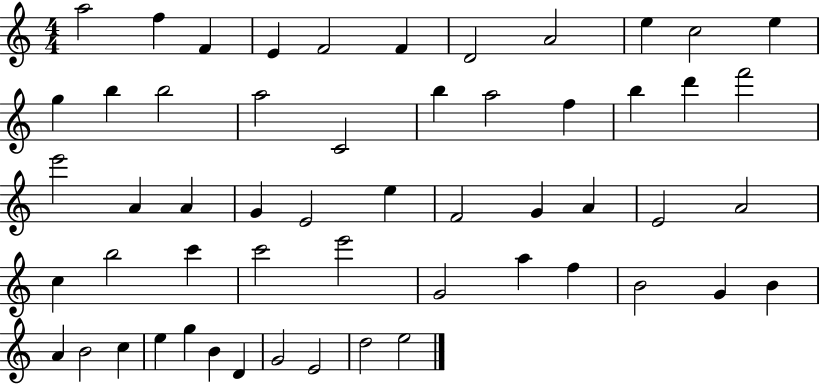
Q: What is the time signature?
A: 4/4